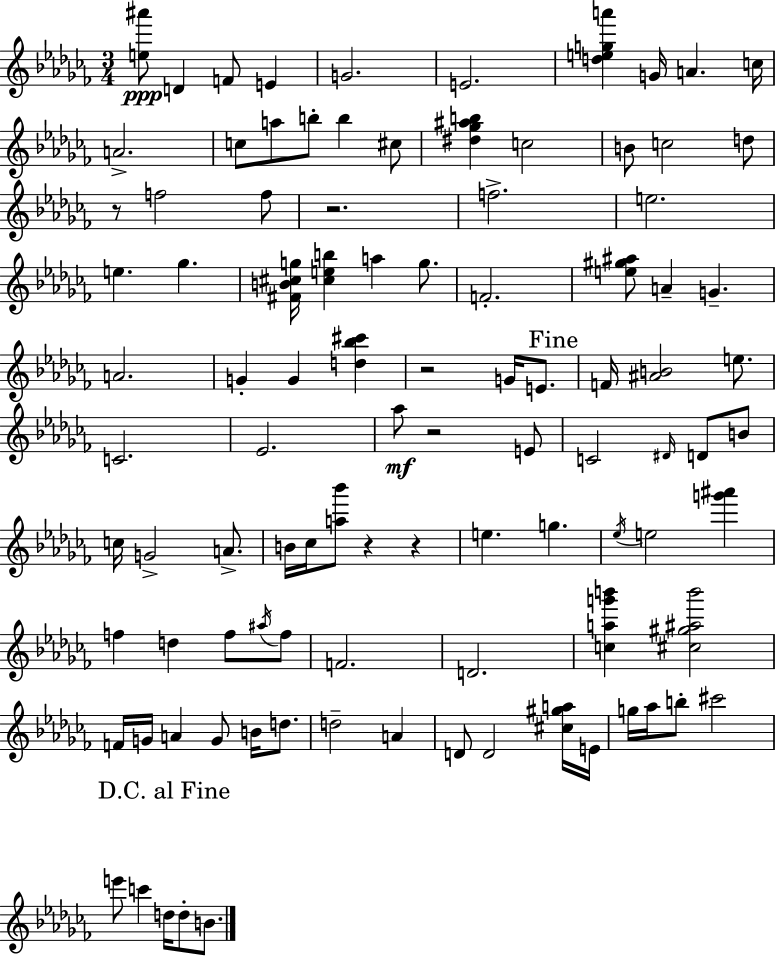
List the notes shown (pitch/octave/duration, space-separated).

[E5,A#6]/e D4/q F4/e E4/q G4/h. E4/h. [D5,E5,G5,A6]/q G4/s A4/q. C5/s A4/h. C5/e A5/e B5/e B5/q C#5/e [D#5,Gb5,A#5,B5]/q C5/h B4/e C5/h D5/e R/e F5/h F5/e R/h. F5/h. E5/h. E5/q. Gb5/q. [F#4,B4,C#5,G5]/s [C#5,E5,B5]/q A5/q G5/e. F4/h. [E5,G#5,A#5]/e A4/q G4/q. A4/h. G4/q G4/q [D5,Bb5,C#6]/q R/h G4/s E4/e. F4/s [A#4,B4]/h E5/e. C4/h. Eb4/h. Ab5/e R/h E4/e C4/h {D#4/s} D4/e B4/e C5/s G4/h A4/e. B4/s Cb5/s [A5,Bb6]/e R/q R/q E5/q. G5/q. {Eb5/s} E5/h [G6,A#6]/q F5/q D5/q F5/e {A#5/s} F5/e F4/h. D4/h. [C5,A5,G6,B6]/q [C#5,G#5,A#5,B6]/h F4/s G4/s A4/q G4/e B4/s D5/e. D5/h A4/q D4/e D4/h [C#5,G#5,A5]/s E4/s G5/s Ab5/s B5/e C#6/h E6/e C6/q D5/s D5/e B4/e.